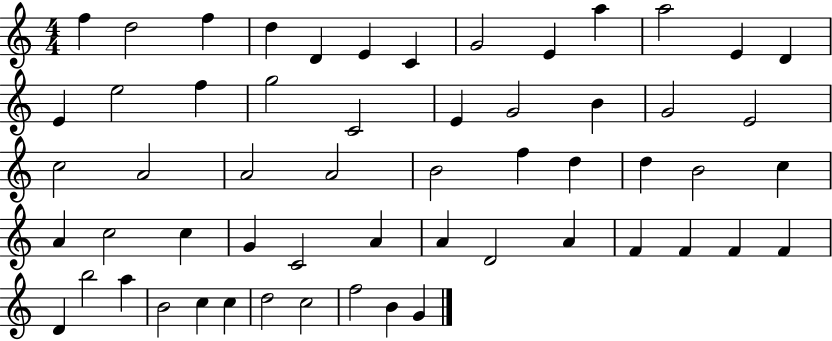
F5/q D5/h F5/q D5/q D4/q E4/q C4/q G4/h E4/q A5/q A5/h E4/q D4/q E4/q E5/h F5/q G5/h C4/h E4/q G4/h B4/q G4/h E4/h C5/h A4/h A4/h A4/h B4/h F5/q D5/q D5/q B4/h C5/q A4/q C5/h C5/q G4/q C4/h A4/q A4/q D4/h A4/q F4/q F4/q F4/q F4/q D4/q B5/h A5/q B4/h C5/q C5/q D5/h C5/h F5/h B4/q G4/q